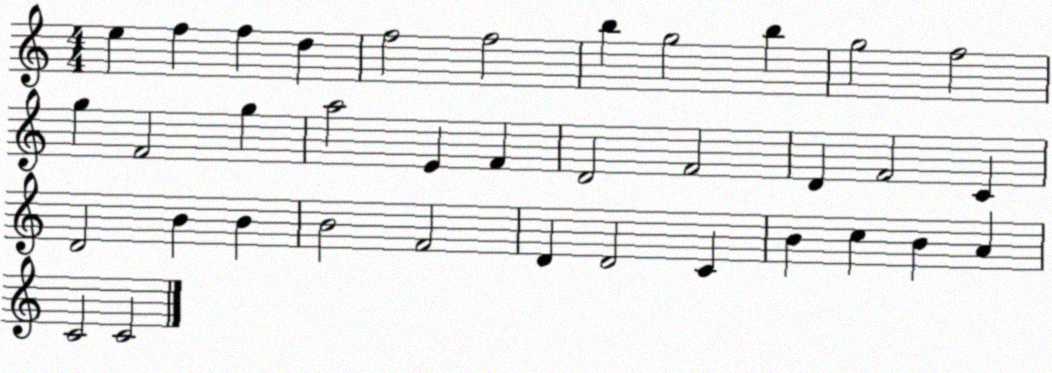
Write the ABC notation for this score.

X:1
T:
M:4/4
L:1/8
K:C
e2 f2 f2 d2 | f4 f4 | b2 g4 b2 | g4 f4 |
g2 F4 g2 | a4 E2 F2 | D4 F4 | D2 F4 C2 |
D4 B2 B2 | B4 F4 | D2 D4 C2 | B2 c2 B2 A2 |
C4 C4 |]